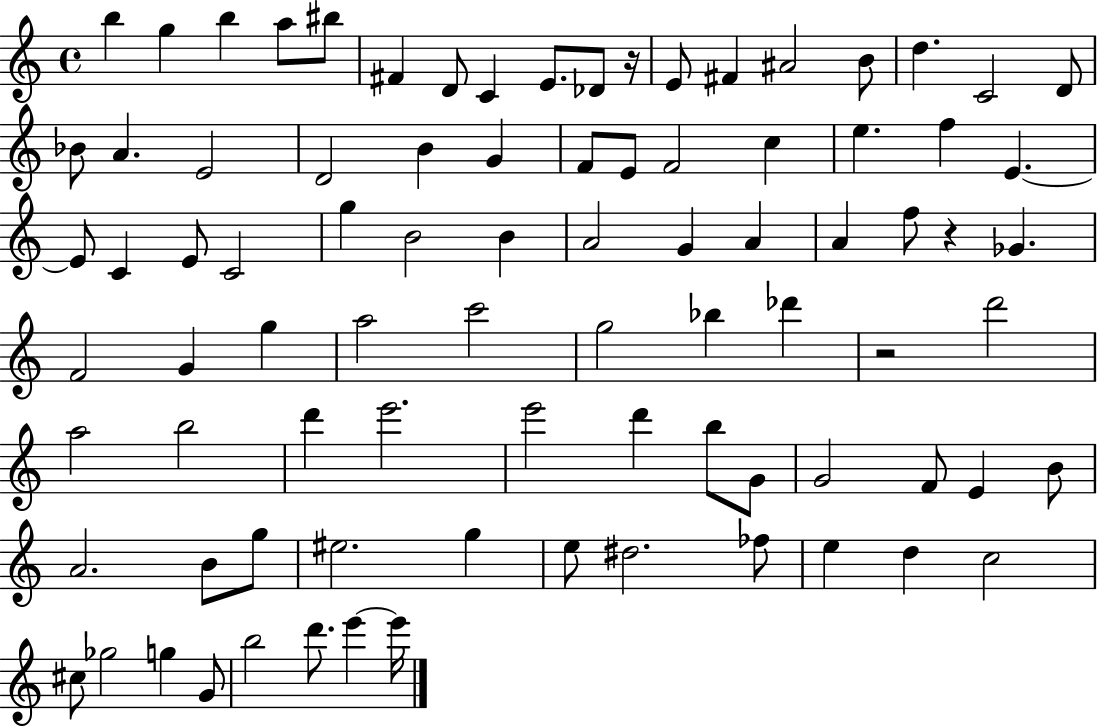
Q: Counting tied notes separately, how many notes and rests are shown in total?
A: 86